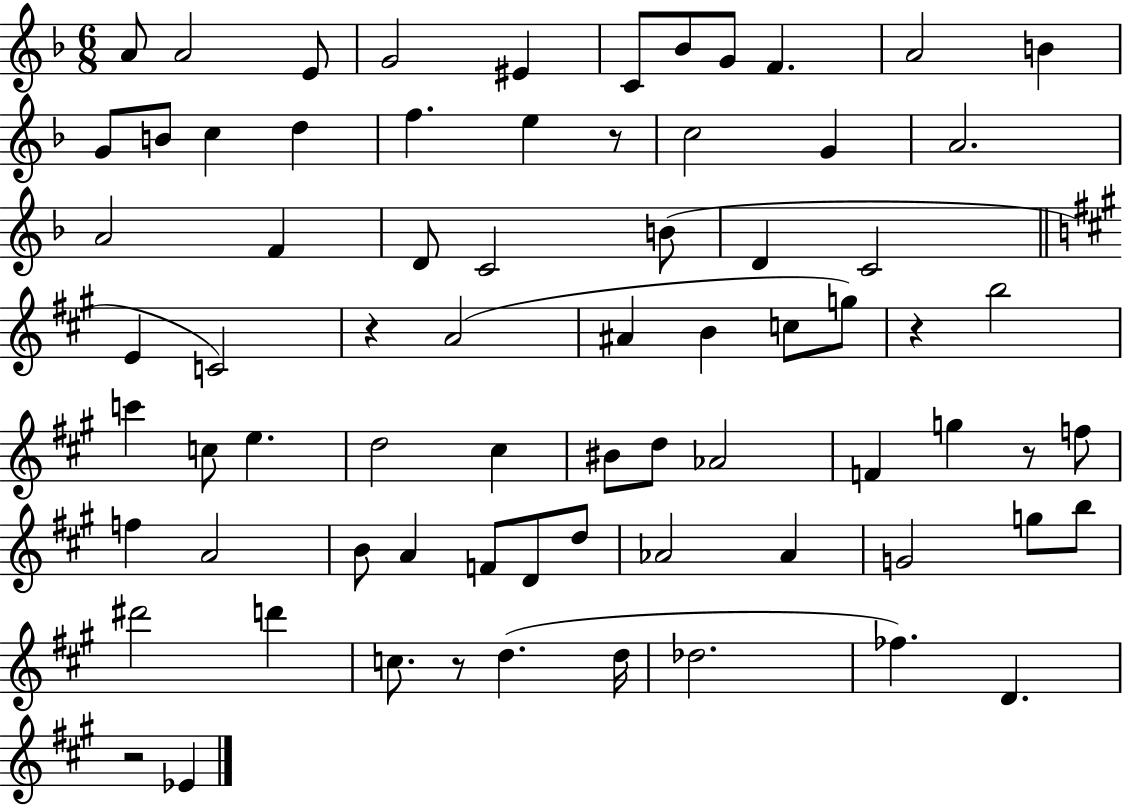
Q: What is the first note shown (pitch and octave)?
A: A4